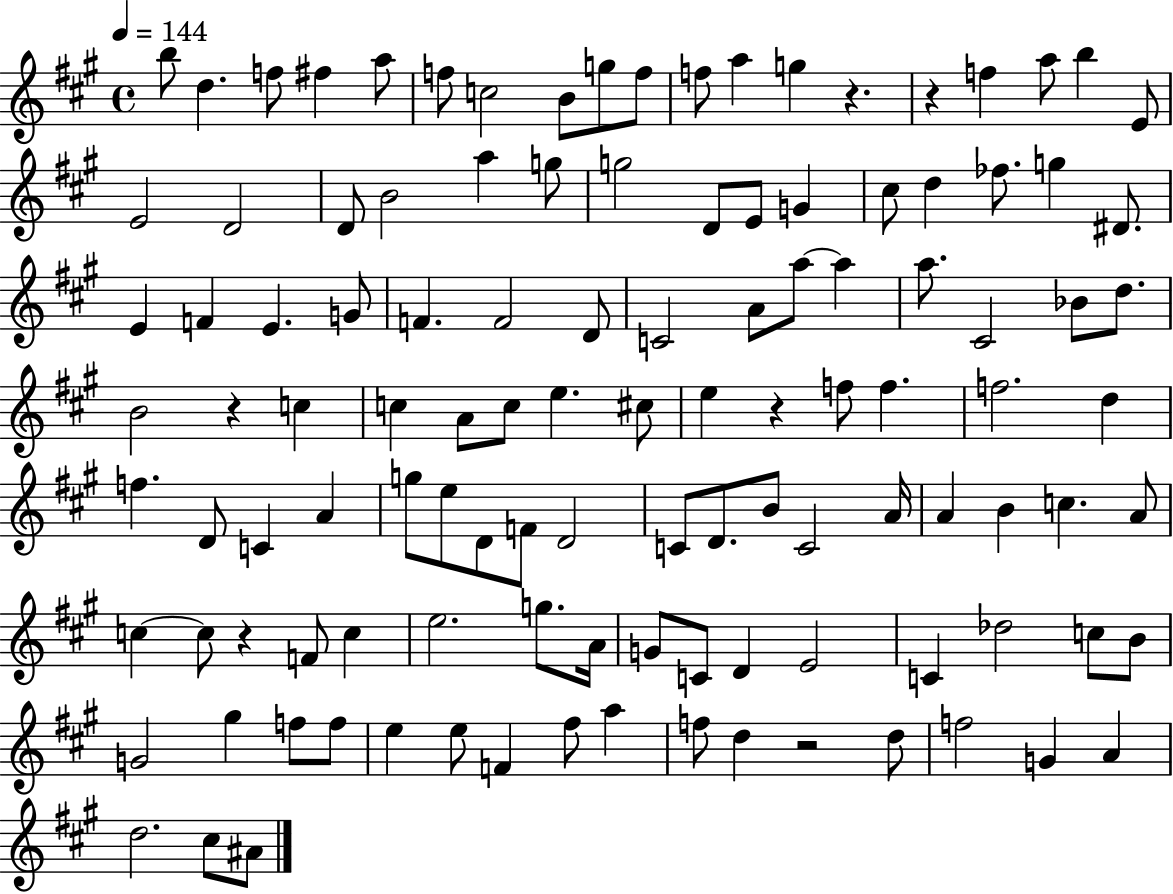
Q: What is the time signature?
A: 4/4